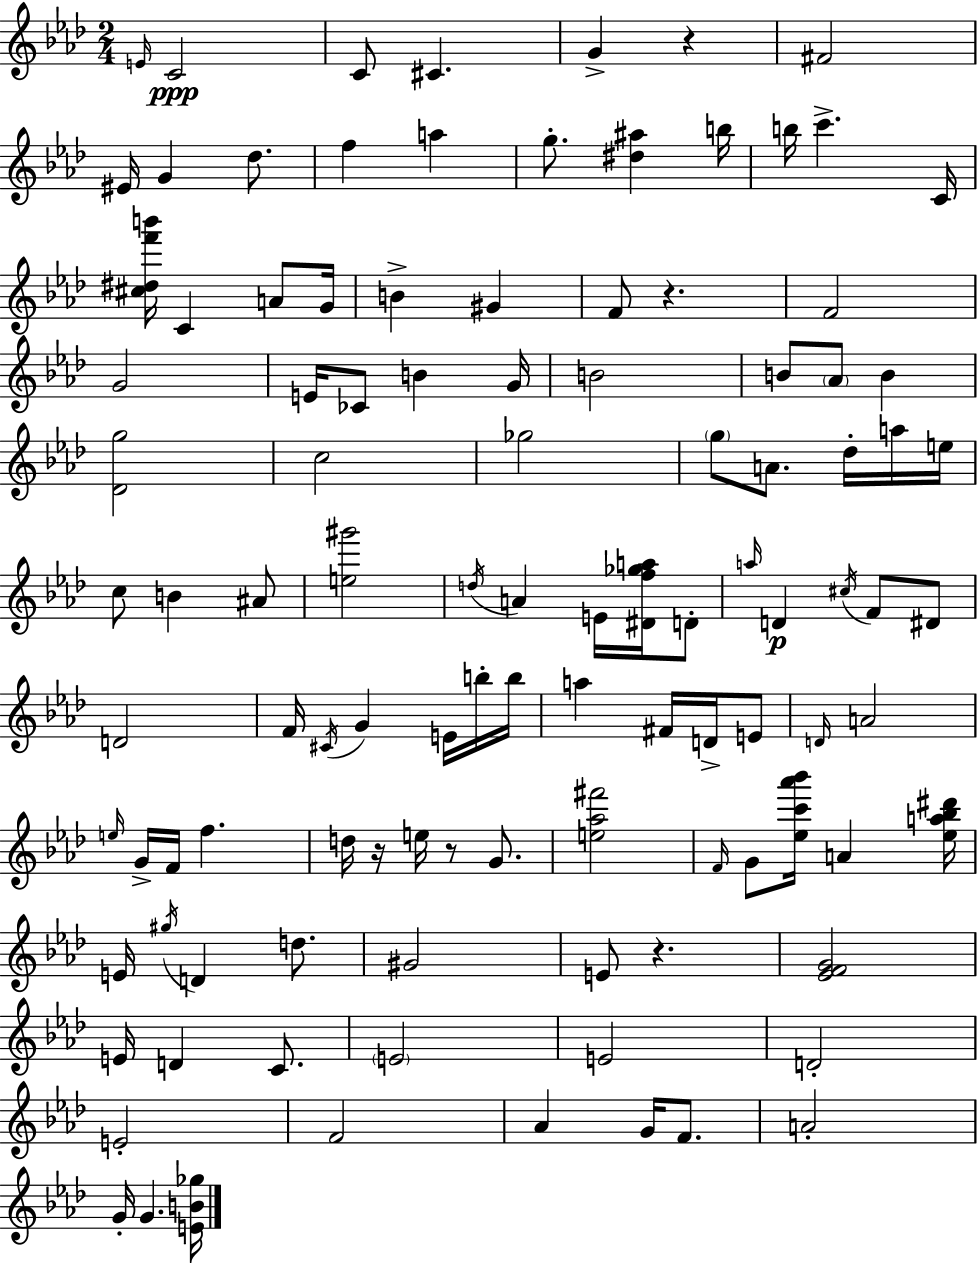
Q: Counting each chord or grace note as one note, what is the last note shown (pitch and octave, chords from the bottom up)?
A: [E4,B4,Gb5]